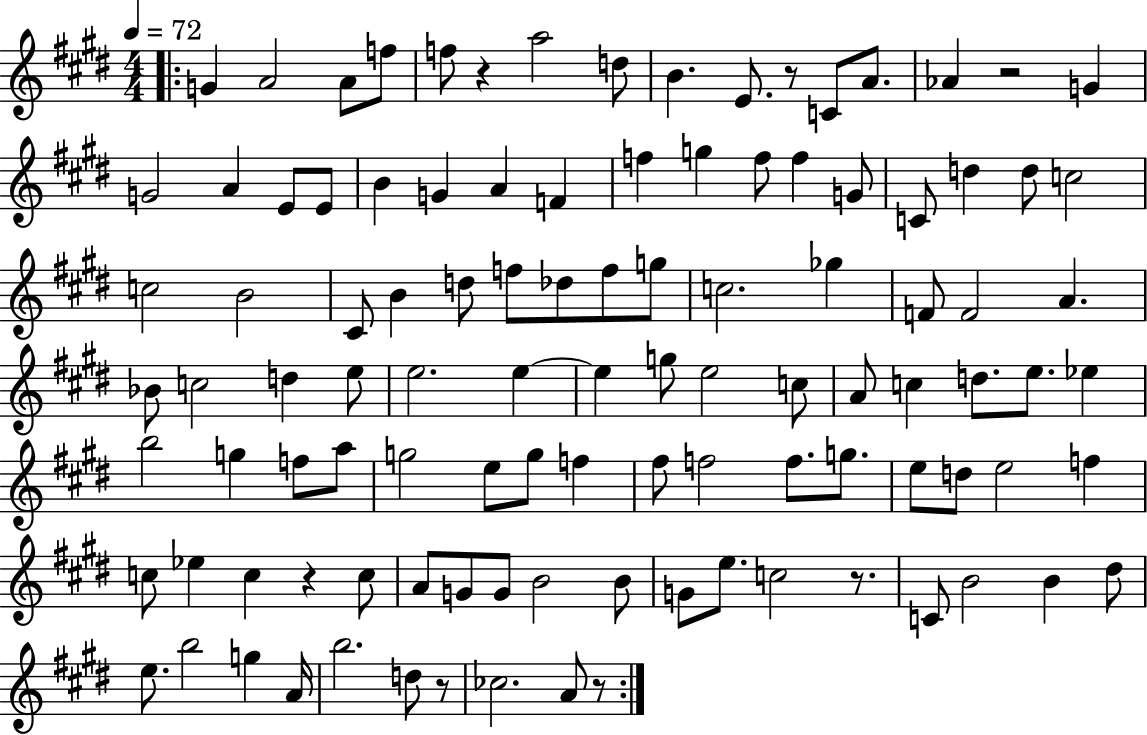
X:1
T:
M:4/4
L:1/8
Q:1/4=72
K:E
|: =G2 A4 A =f | =f z2 a4 =d | B3 E3/2 z =C A3/2 | _A2 z4 =G2 |
=G4 A2 E E | B2 =G2 A2 =F2 | =f2 =g2 =f =f2 =G | =C =d2 =d =c4 |
=c4 B4 | C B2 =d =f _d =f =g | =c6 _g2 | =F =F4 A3 |
_B =c4 =d2 e | e6 e2- | e2 =g e4 =c | A =c2 =d3/2 e3/2 _e2 |
b4 =g2 =f a | =g4 e =g =f2 | f =f4 =f3/2 =g3/2 | e =d e4 =f2 |
=c _e2 =c2 z2 =c | A =G =G B4 B | =G e3/2 =c4 z3/2 | =C B4 B2 d |
e3/2 b4 =g2 A/2 | b6 =d z | _c6 A z :|